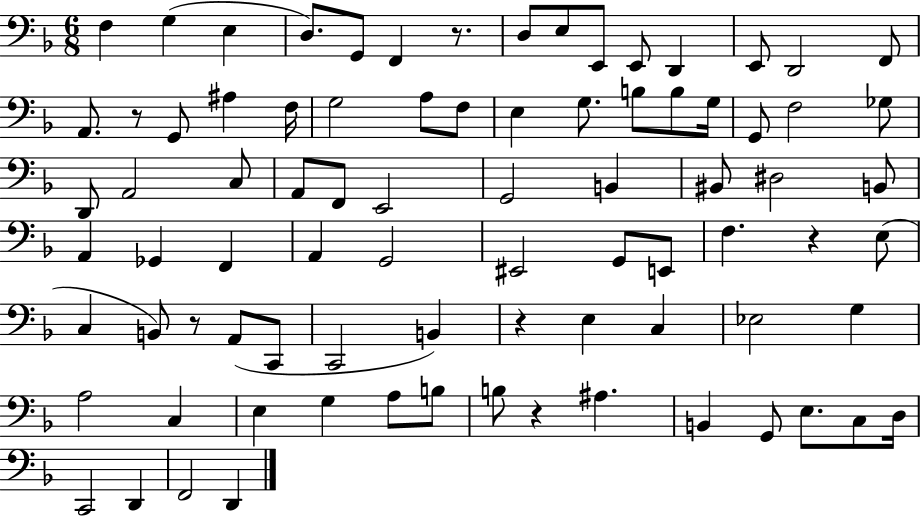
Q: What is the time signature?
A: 6/8